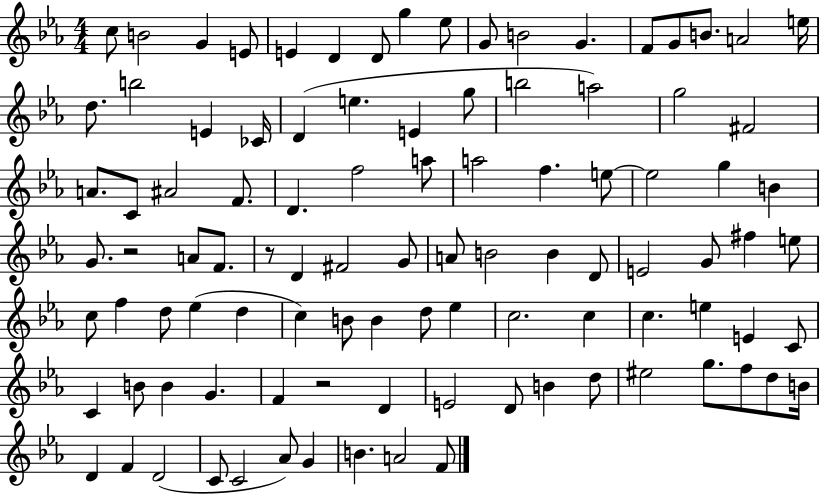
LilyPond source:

{
  \clef treble
  \numericTimeSignature
  \time 4/4
  \key ees \major
  c''8 b'2 g'4 e'8 | e'4 d'4 d'8 g''4 ees''8 | g'8 b'2 g'4. | f'8 g'8 b'8. a'2 e''16 | \break d''8. b''2 e'4 ces'16 | d'4( e''4. e'4 g''8 | b''2 a''2) | g''2 fis'2 | \break a'8. c'8 ais'2 f'8. | d'4. f''2 a''8 | a''2 f''4. e''8~ | e''2 g''4 b'4 | \break g'8. r2 a'8 f'8. | r8 d'4 fis'2 g'8 | a'8 b'2 b'4 d'8 | e'2 g'8 fis''4 e''8 | \break c''8 f''4 d''8 ees''4( d''4 | c''4) b'8 b'4 d''8 ees''4 | c''2. c''4 | c''4. e''4 e'4 c'8 | \break c'4 b'8 b'4 g'4. | f'4 r2 d'4 | e'2 d'8 b'4 d''8 | eis''2 g''8. f''8 d''8 b'16 | \break d'4 f'4 d'2( | c'8 c'2 aes'8) g'4 | b'4. a'2 f'8 | \bar "|."
}